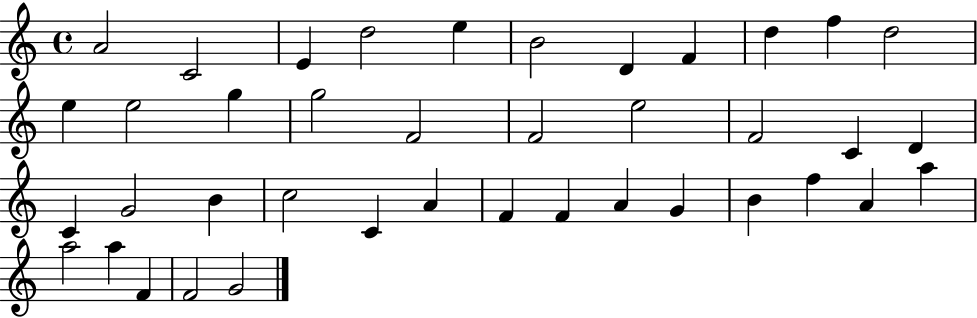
{
  \clef treble
  \time 4/4
  \defaultTimeSignature
  \key c \major
  a'2 c'2 | e'4 d''2 e''4 | b'2 d'4 f'4 | d''4 f''4 d''2 | \break e''4 e''2 g''4 | g''2 f'2 | f'2 e''2 | f'2 c'4 d'4 | \break c'4 g'2 b'4 | c''2 c'4 a'4 | f'4 f'4 a'4 g'4 | b'4 f''4 a'4 a''4 | \break a''2 a''4 f'4 | f'2 g'2 | \bar "|."
}